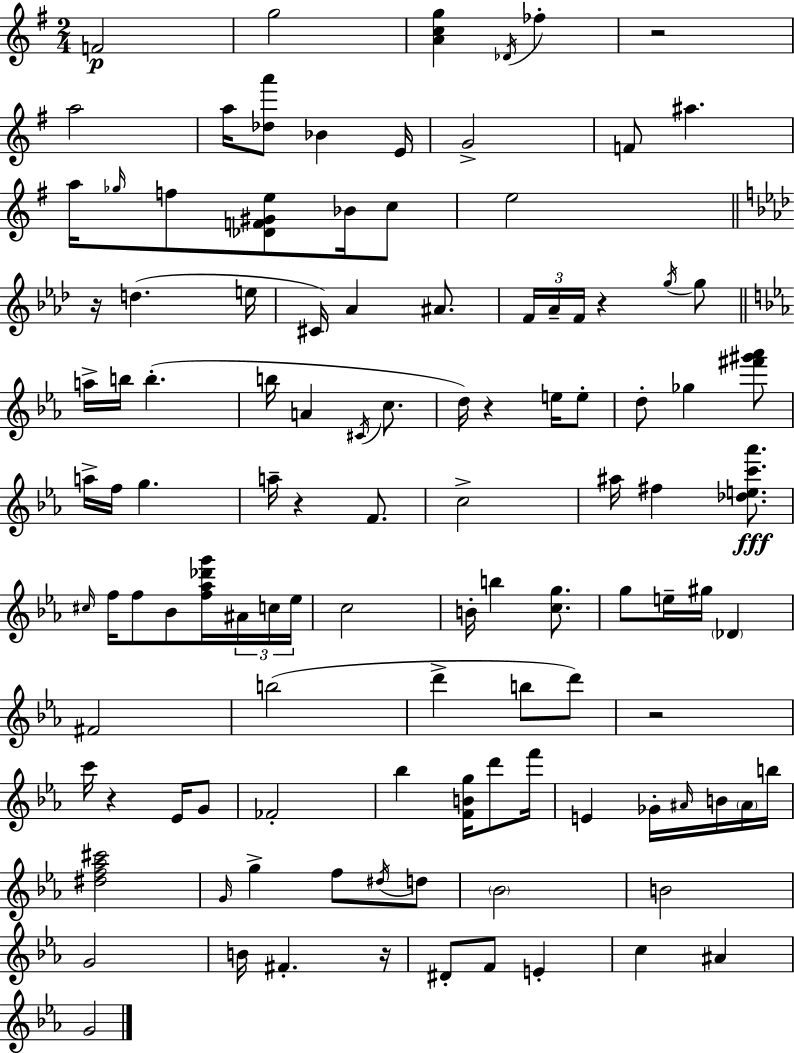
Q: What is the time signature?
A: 2/4